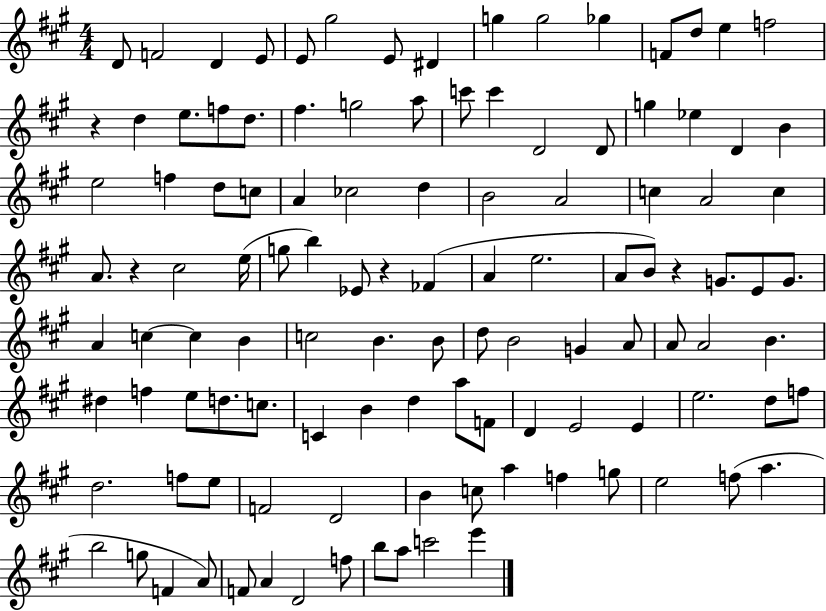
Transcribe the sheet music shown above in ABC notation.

X:1
T:
M:4/4
L:1/8
K:A
D =F4 D2 E | E g4 E ^D2 | =g2 =g4 _g2 | =F d e2 =f4 |
z2 d2 e3/2 =f d3/2 | f3 =g4 a | =c' =c'2 D4 D | =g2 _e2 D2 B2 |
e4 =f2 d =c | A2 _c4 d2 | B4 A4 | =c2 A4 =c2 |
A3/2 z2 c4 (e/2 | =g b2) _E z2 (_F2 | A2 e6 | A B) z2 =G3/2 E =G3/2 |
A2 =c2- =c2 B2 | =c4 B3 B | d B4 =G2 A | A A4 B3 |
^d2 =f2 e =d3/2 =c3/2 | =C2 B2 d2 a =F | D2 E4 E2 | e6 d =f |
d6 =f e | =F4 D4 | B2 =c a2 =f2 =g | e4 (=f a3 |
b4 =g =F2 A) | =F A2 D4 =f | b a =c'4 e'2 |]